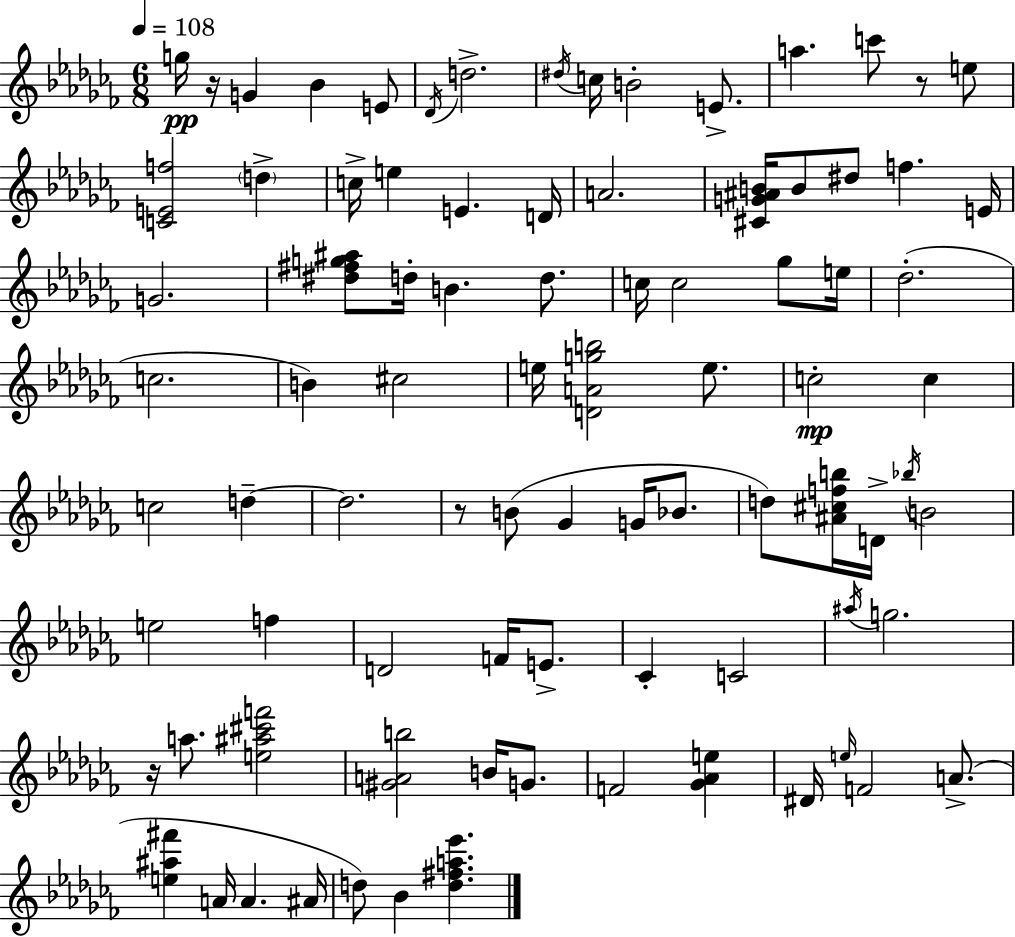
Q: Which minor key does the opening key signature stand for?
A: Ab minor